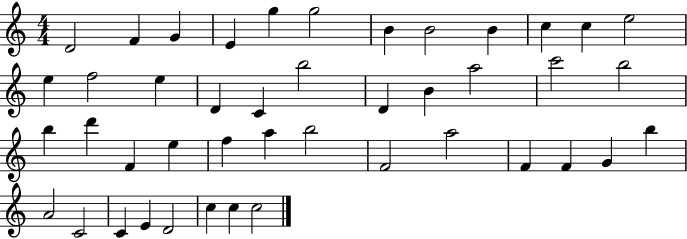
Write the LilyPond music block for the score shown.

{
  \clef treble
  \numericTimeSignature
  \time 4/4
  \key c \major
  d'2 f'4 g'4 | e'4 g''4 g''2 | b'4 b'2 b'4 | c''4 c''4 e''2 | \break e''4 f''2 e''4 | d'4 c'4 b''2 | d'4 b'4 a''2 | c'''2 b''2 | \break b''4 d'''4 f'4 e''4 | f''4 a''4 b''2 | f'2 a''2 | f'4 f'4 g'4 b''4 | \break a'2 c'2 | c'4 e'4 d'2 | c''4 c''4 c''2 | \bar "|."
}